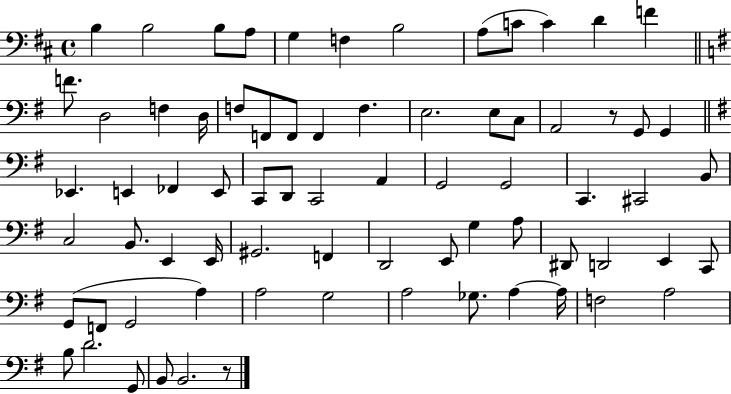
X:1
T:
M:C
L:1/8
K:D clef=bass
B,2 B,4 B, A, | G,2 =F,2 B,4 | (A, =C =C2) D2 =F2 ||
K:G clef=bass
=F3/2 D,4 =F,2 D,/2 | =F, =F,, =F,, =F,,2 =F,3 | E,6 E, C, | A,,4 z G,, G,,2 ||
K:Em clef=bass
_E,,3 =E,,2 _F,,2 =E,, | C,, D,, C,,4 A,,2 | G,,4 G,,4 | C,,3 ^C,,4 B,, |
C,4 B,,3/2 E,,2 E,,/2 | ^G,,6 =F,,2 | D,,4 E,, G,2 A, | ^D,, =D,,4 E,,2 C,, |
(G,, =F,, G,,4 A,2) | A,4 G,4 | A,4 _G,3/2 A,2- A,/2 | =F,4 A,4 |
B, D6 G,, | B,, B,,6 z |]